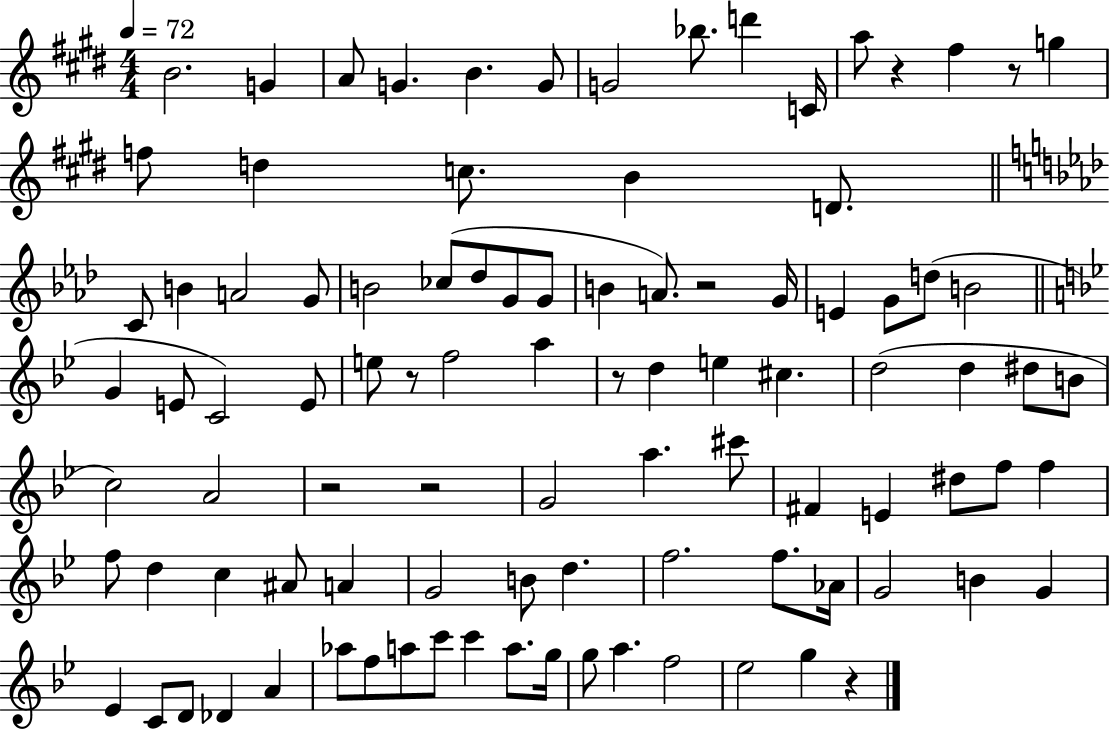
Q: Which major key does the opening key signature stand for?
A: E major